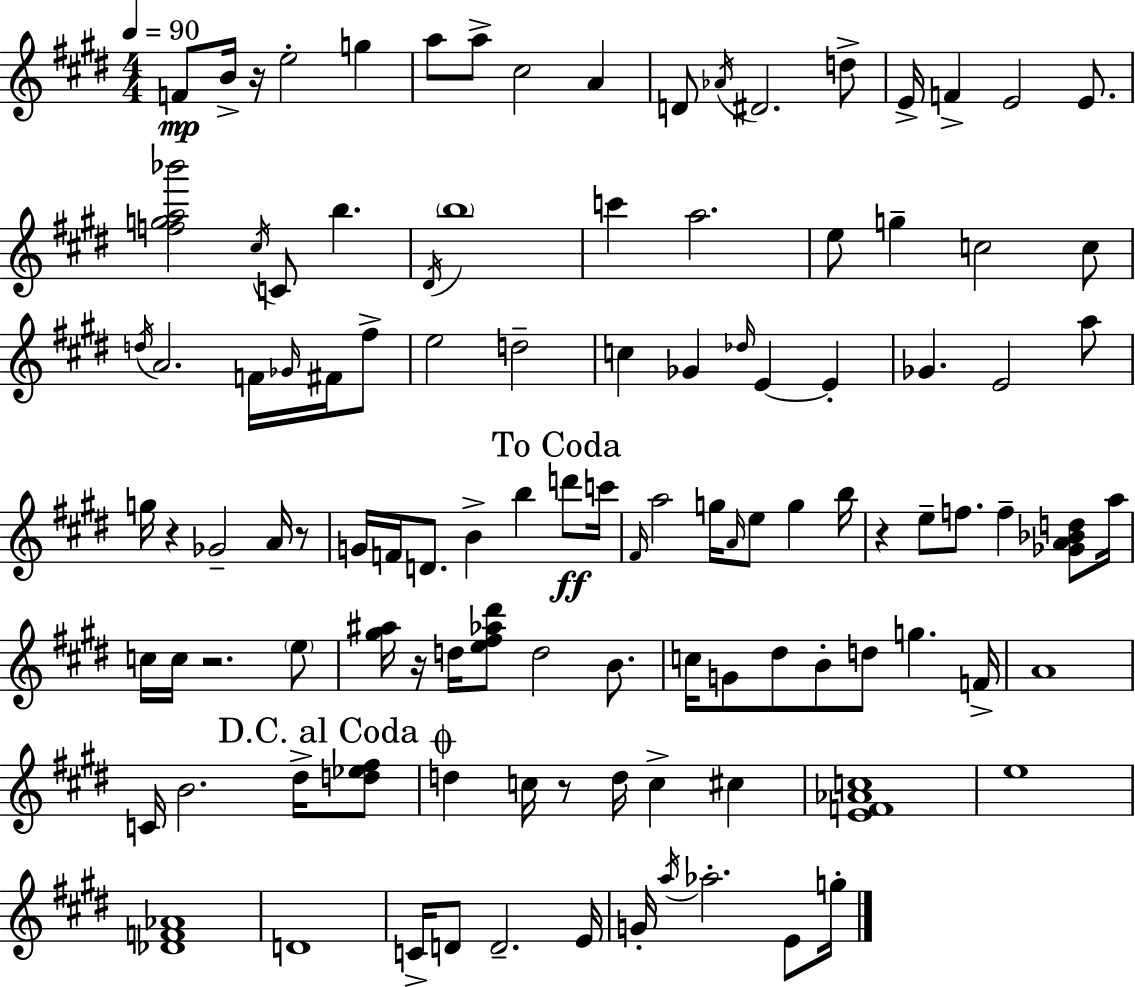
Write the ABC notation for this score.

X:1
T:
M:4/4
L:1/8
Q:1/4=90
K:E
!mp!=F !accent!B/2 z/2 .e4 =g2 | a !accent!a c4 A2 | =D {/_A/2} ^D6 !accent!=d | !accent!E/2 !accent!=F2 E4 E3/2 |
[=f=ga_b']4 {/c/2} =C =b3 | {/D/2} b8 | =c'2 a6 | e !tenuto!=g2 =c4 =c |
{/=d/2} A6 =F/2 {_G/2} ^F/2 !accent!^f | e4 !tenuto!=d4 | =c2 _G2 {_d/2} E2- .E2 | _G3 E4 a |
=g/2 z2 !tenuto!_G4 A/2 z | =G/2 =F/2 =D3/2 !accent!B2 b2 !ff!=d' =c'/2 "^To Coda"| {F/2} a4 =g/2 {A/2} e =g2 b/2 | z2 !tenuto!e =f3/2 !tenuto!=f2 [_GA_B=d] a/2 |
=c/2 =c/2 z6 e | [g^a]/2 z/2 =d/2 [ef_a^d'] =d4 B3/2 | =c/2 =G d .B =d =g3 !accent!=F/2 | A8 |
=C/2 B6 !accent!d/2 [=d_ef] "^D.C. al Coda"| !coda!=d2 =c/2 z =d/2 !accent!=c2 ^c2 | [E=F_A=c]8 | e8 |
[_D=F_A]8 | =D8 | !accent!=C/2 =D !tenuto!=D6 E/2 | .=G/2 {/a/2} ._a6 E .=g/2 |]